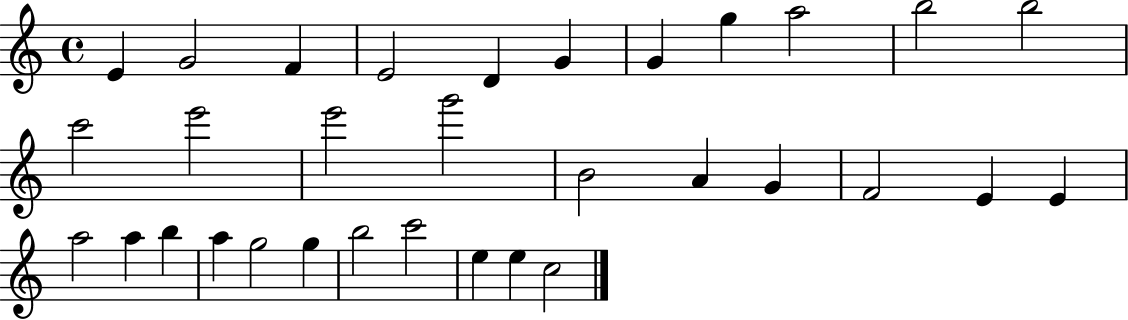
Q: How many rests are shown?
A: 0